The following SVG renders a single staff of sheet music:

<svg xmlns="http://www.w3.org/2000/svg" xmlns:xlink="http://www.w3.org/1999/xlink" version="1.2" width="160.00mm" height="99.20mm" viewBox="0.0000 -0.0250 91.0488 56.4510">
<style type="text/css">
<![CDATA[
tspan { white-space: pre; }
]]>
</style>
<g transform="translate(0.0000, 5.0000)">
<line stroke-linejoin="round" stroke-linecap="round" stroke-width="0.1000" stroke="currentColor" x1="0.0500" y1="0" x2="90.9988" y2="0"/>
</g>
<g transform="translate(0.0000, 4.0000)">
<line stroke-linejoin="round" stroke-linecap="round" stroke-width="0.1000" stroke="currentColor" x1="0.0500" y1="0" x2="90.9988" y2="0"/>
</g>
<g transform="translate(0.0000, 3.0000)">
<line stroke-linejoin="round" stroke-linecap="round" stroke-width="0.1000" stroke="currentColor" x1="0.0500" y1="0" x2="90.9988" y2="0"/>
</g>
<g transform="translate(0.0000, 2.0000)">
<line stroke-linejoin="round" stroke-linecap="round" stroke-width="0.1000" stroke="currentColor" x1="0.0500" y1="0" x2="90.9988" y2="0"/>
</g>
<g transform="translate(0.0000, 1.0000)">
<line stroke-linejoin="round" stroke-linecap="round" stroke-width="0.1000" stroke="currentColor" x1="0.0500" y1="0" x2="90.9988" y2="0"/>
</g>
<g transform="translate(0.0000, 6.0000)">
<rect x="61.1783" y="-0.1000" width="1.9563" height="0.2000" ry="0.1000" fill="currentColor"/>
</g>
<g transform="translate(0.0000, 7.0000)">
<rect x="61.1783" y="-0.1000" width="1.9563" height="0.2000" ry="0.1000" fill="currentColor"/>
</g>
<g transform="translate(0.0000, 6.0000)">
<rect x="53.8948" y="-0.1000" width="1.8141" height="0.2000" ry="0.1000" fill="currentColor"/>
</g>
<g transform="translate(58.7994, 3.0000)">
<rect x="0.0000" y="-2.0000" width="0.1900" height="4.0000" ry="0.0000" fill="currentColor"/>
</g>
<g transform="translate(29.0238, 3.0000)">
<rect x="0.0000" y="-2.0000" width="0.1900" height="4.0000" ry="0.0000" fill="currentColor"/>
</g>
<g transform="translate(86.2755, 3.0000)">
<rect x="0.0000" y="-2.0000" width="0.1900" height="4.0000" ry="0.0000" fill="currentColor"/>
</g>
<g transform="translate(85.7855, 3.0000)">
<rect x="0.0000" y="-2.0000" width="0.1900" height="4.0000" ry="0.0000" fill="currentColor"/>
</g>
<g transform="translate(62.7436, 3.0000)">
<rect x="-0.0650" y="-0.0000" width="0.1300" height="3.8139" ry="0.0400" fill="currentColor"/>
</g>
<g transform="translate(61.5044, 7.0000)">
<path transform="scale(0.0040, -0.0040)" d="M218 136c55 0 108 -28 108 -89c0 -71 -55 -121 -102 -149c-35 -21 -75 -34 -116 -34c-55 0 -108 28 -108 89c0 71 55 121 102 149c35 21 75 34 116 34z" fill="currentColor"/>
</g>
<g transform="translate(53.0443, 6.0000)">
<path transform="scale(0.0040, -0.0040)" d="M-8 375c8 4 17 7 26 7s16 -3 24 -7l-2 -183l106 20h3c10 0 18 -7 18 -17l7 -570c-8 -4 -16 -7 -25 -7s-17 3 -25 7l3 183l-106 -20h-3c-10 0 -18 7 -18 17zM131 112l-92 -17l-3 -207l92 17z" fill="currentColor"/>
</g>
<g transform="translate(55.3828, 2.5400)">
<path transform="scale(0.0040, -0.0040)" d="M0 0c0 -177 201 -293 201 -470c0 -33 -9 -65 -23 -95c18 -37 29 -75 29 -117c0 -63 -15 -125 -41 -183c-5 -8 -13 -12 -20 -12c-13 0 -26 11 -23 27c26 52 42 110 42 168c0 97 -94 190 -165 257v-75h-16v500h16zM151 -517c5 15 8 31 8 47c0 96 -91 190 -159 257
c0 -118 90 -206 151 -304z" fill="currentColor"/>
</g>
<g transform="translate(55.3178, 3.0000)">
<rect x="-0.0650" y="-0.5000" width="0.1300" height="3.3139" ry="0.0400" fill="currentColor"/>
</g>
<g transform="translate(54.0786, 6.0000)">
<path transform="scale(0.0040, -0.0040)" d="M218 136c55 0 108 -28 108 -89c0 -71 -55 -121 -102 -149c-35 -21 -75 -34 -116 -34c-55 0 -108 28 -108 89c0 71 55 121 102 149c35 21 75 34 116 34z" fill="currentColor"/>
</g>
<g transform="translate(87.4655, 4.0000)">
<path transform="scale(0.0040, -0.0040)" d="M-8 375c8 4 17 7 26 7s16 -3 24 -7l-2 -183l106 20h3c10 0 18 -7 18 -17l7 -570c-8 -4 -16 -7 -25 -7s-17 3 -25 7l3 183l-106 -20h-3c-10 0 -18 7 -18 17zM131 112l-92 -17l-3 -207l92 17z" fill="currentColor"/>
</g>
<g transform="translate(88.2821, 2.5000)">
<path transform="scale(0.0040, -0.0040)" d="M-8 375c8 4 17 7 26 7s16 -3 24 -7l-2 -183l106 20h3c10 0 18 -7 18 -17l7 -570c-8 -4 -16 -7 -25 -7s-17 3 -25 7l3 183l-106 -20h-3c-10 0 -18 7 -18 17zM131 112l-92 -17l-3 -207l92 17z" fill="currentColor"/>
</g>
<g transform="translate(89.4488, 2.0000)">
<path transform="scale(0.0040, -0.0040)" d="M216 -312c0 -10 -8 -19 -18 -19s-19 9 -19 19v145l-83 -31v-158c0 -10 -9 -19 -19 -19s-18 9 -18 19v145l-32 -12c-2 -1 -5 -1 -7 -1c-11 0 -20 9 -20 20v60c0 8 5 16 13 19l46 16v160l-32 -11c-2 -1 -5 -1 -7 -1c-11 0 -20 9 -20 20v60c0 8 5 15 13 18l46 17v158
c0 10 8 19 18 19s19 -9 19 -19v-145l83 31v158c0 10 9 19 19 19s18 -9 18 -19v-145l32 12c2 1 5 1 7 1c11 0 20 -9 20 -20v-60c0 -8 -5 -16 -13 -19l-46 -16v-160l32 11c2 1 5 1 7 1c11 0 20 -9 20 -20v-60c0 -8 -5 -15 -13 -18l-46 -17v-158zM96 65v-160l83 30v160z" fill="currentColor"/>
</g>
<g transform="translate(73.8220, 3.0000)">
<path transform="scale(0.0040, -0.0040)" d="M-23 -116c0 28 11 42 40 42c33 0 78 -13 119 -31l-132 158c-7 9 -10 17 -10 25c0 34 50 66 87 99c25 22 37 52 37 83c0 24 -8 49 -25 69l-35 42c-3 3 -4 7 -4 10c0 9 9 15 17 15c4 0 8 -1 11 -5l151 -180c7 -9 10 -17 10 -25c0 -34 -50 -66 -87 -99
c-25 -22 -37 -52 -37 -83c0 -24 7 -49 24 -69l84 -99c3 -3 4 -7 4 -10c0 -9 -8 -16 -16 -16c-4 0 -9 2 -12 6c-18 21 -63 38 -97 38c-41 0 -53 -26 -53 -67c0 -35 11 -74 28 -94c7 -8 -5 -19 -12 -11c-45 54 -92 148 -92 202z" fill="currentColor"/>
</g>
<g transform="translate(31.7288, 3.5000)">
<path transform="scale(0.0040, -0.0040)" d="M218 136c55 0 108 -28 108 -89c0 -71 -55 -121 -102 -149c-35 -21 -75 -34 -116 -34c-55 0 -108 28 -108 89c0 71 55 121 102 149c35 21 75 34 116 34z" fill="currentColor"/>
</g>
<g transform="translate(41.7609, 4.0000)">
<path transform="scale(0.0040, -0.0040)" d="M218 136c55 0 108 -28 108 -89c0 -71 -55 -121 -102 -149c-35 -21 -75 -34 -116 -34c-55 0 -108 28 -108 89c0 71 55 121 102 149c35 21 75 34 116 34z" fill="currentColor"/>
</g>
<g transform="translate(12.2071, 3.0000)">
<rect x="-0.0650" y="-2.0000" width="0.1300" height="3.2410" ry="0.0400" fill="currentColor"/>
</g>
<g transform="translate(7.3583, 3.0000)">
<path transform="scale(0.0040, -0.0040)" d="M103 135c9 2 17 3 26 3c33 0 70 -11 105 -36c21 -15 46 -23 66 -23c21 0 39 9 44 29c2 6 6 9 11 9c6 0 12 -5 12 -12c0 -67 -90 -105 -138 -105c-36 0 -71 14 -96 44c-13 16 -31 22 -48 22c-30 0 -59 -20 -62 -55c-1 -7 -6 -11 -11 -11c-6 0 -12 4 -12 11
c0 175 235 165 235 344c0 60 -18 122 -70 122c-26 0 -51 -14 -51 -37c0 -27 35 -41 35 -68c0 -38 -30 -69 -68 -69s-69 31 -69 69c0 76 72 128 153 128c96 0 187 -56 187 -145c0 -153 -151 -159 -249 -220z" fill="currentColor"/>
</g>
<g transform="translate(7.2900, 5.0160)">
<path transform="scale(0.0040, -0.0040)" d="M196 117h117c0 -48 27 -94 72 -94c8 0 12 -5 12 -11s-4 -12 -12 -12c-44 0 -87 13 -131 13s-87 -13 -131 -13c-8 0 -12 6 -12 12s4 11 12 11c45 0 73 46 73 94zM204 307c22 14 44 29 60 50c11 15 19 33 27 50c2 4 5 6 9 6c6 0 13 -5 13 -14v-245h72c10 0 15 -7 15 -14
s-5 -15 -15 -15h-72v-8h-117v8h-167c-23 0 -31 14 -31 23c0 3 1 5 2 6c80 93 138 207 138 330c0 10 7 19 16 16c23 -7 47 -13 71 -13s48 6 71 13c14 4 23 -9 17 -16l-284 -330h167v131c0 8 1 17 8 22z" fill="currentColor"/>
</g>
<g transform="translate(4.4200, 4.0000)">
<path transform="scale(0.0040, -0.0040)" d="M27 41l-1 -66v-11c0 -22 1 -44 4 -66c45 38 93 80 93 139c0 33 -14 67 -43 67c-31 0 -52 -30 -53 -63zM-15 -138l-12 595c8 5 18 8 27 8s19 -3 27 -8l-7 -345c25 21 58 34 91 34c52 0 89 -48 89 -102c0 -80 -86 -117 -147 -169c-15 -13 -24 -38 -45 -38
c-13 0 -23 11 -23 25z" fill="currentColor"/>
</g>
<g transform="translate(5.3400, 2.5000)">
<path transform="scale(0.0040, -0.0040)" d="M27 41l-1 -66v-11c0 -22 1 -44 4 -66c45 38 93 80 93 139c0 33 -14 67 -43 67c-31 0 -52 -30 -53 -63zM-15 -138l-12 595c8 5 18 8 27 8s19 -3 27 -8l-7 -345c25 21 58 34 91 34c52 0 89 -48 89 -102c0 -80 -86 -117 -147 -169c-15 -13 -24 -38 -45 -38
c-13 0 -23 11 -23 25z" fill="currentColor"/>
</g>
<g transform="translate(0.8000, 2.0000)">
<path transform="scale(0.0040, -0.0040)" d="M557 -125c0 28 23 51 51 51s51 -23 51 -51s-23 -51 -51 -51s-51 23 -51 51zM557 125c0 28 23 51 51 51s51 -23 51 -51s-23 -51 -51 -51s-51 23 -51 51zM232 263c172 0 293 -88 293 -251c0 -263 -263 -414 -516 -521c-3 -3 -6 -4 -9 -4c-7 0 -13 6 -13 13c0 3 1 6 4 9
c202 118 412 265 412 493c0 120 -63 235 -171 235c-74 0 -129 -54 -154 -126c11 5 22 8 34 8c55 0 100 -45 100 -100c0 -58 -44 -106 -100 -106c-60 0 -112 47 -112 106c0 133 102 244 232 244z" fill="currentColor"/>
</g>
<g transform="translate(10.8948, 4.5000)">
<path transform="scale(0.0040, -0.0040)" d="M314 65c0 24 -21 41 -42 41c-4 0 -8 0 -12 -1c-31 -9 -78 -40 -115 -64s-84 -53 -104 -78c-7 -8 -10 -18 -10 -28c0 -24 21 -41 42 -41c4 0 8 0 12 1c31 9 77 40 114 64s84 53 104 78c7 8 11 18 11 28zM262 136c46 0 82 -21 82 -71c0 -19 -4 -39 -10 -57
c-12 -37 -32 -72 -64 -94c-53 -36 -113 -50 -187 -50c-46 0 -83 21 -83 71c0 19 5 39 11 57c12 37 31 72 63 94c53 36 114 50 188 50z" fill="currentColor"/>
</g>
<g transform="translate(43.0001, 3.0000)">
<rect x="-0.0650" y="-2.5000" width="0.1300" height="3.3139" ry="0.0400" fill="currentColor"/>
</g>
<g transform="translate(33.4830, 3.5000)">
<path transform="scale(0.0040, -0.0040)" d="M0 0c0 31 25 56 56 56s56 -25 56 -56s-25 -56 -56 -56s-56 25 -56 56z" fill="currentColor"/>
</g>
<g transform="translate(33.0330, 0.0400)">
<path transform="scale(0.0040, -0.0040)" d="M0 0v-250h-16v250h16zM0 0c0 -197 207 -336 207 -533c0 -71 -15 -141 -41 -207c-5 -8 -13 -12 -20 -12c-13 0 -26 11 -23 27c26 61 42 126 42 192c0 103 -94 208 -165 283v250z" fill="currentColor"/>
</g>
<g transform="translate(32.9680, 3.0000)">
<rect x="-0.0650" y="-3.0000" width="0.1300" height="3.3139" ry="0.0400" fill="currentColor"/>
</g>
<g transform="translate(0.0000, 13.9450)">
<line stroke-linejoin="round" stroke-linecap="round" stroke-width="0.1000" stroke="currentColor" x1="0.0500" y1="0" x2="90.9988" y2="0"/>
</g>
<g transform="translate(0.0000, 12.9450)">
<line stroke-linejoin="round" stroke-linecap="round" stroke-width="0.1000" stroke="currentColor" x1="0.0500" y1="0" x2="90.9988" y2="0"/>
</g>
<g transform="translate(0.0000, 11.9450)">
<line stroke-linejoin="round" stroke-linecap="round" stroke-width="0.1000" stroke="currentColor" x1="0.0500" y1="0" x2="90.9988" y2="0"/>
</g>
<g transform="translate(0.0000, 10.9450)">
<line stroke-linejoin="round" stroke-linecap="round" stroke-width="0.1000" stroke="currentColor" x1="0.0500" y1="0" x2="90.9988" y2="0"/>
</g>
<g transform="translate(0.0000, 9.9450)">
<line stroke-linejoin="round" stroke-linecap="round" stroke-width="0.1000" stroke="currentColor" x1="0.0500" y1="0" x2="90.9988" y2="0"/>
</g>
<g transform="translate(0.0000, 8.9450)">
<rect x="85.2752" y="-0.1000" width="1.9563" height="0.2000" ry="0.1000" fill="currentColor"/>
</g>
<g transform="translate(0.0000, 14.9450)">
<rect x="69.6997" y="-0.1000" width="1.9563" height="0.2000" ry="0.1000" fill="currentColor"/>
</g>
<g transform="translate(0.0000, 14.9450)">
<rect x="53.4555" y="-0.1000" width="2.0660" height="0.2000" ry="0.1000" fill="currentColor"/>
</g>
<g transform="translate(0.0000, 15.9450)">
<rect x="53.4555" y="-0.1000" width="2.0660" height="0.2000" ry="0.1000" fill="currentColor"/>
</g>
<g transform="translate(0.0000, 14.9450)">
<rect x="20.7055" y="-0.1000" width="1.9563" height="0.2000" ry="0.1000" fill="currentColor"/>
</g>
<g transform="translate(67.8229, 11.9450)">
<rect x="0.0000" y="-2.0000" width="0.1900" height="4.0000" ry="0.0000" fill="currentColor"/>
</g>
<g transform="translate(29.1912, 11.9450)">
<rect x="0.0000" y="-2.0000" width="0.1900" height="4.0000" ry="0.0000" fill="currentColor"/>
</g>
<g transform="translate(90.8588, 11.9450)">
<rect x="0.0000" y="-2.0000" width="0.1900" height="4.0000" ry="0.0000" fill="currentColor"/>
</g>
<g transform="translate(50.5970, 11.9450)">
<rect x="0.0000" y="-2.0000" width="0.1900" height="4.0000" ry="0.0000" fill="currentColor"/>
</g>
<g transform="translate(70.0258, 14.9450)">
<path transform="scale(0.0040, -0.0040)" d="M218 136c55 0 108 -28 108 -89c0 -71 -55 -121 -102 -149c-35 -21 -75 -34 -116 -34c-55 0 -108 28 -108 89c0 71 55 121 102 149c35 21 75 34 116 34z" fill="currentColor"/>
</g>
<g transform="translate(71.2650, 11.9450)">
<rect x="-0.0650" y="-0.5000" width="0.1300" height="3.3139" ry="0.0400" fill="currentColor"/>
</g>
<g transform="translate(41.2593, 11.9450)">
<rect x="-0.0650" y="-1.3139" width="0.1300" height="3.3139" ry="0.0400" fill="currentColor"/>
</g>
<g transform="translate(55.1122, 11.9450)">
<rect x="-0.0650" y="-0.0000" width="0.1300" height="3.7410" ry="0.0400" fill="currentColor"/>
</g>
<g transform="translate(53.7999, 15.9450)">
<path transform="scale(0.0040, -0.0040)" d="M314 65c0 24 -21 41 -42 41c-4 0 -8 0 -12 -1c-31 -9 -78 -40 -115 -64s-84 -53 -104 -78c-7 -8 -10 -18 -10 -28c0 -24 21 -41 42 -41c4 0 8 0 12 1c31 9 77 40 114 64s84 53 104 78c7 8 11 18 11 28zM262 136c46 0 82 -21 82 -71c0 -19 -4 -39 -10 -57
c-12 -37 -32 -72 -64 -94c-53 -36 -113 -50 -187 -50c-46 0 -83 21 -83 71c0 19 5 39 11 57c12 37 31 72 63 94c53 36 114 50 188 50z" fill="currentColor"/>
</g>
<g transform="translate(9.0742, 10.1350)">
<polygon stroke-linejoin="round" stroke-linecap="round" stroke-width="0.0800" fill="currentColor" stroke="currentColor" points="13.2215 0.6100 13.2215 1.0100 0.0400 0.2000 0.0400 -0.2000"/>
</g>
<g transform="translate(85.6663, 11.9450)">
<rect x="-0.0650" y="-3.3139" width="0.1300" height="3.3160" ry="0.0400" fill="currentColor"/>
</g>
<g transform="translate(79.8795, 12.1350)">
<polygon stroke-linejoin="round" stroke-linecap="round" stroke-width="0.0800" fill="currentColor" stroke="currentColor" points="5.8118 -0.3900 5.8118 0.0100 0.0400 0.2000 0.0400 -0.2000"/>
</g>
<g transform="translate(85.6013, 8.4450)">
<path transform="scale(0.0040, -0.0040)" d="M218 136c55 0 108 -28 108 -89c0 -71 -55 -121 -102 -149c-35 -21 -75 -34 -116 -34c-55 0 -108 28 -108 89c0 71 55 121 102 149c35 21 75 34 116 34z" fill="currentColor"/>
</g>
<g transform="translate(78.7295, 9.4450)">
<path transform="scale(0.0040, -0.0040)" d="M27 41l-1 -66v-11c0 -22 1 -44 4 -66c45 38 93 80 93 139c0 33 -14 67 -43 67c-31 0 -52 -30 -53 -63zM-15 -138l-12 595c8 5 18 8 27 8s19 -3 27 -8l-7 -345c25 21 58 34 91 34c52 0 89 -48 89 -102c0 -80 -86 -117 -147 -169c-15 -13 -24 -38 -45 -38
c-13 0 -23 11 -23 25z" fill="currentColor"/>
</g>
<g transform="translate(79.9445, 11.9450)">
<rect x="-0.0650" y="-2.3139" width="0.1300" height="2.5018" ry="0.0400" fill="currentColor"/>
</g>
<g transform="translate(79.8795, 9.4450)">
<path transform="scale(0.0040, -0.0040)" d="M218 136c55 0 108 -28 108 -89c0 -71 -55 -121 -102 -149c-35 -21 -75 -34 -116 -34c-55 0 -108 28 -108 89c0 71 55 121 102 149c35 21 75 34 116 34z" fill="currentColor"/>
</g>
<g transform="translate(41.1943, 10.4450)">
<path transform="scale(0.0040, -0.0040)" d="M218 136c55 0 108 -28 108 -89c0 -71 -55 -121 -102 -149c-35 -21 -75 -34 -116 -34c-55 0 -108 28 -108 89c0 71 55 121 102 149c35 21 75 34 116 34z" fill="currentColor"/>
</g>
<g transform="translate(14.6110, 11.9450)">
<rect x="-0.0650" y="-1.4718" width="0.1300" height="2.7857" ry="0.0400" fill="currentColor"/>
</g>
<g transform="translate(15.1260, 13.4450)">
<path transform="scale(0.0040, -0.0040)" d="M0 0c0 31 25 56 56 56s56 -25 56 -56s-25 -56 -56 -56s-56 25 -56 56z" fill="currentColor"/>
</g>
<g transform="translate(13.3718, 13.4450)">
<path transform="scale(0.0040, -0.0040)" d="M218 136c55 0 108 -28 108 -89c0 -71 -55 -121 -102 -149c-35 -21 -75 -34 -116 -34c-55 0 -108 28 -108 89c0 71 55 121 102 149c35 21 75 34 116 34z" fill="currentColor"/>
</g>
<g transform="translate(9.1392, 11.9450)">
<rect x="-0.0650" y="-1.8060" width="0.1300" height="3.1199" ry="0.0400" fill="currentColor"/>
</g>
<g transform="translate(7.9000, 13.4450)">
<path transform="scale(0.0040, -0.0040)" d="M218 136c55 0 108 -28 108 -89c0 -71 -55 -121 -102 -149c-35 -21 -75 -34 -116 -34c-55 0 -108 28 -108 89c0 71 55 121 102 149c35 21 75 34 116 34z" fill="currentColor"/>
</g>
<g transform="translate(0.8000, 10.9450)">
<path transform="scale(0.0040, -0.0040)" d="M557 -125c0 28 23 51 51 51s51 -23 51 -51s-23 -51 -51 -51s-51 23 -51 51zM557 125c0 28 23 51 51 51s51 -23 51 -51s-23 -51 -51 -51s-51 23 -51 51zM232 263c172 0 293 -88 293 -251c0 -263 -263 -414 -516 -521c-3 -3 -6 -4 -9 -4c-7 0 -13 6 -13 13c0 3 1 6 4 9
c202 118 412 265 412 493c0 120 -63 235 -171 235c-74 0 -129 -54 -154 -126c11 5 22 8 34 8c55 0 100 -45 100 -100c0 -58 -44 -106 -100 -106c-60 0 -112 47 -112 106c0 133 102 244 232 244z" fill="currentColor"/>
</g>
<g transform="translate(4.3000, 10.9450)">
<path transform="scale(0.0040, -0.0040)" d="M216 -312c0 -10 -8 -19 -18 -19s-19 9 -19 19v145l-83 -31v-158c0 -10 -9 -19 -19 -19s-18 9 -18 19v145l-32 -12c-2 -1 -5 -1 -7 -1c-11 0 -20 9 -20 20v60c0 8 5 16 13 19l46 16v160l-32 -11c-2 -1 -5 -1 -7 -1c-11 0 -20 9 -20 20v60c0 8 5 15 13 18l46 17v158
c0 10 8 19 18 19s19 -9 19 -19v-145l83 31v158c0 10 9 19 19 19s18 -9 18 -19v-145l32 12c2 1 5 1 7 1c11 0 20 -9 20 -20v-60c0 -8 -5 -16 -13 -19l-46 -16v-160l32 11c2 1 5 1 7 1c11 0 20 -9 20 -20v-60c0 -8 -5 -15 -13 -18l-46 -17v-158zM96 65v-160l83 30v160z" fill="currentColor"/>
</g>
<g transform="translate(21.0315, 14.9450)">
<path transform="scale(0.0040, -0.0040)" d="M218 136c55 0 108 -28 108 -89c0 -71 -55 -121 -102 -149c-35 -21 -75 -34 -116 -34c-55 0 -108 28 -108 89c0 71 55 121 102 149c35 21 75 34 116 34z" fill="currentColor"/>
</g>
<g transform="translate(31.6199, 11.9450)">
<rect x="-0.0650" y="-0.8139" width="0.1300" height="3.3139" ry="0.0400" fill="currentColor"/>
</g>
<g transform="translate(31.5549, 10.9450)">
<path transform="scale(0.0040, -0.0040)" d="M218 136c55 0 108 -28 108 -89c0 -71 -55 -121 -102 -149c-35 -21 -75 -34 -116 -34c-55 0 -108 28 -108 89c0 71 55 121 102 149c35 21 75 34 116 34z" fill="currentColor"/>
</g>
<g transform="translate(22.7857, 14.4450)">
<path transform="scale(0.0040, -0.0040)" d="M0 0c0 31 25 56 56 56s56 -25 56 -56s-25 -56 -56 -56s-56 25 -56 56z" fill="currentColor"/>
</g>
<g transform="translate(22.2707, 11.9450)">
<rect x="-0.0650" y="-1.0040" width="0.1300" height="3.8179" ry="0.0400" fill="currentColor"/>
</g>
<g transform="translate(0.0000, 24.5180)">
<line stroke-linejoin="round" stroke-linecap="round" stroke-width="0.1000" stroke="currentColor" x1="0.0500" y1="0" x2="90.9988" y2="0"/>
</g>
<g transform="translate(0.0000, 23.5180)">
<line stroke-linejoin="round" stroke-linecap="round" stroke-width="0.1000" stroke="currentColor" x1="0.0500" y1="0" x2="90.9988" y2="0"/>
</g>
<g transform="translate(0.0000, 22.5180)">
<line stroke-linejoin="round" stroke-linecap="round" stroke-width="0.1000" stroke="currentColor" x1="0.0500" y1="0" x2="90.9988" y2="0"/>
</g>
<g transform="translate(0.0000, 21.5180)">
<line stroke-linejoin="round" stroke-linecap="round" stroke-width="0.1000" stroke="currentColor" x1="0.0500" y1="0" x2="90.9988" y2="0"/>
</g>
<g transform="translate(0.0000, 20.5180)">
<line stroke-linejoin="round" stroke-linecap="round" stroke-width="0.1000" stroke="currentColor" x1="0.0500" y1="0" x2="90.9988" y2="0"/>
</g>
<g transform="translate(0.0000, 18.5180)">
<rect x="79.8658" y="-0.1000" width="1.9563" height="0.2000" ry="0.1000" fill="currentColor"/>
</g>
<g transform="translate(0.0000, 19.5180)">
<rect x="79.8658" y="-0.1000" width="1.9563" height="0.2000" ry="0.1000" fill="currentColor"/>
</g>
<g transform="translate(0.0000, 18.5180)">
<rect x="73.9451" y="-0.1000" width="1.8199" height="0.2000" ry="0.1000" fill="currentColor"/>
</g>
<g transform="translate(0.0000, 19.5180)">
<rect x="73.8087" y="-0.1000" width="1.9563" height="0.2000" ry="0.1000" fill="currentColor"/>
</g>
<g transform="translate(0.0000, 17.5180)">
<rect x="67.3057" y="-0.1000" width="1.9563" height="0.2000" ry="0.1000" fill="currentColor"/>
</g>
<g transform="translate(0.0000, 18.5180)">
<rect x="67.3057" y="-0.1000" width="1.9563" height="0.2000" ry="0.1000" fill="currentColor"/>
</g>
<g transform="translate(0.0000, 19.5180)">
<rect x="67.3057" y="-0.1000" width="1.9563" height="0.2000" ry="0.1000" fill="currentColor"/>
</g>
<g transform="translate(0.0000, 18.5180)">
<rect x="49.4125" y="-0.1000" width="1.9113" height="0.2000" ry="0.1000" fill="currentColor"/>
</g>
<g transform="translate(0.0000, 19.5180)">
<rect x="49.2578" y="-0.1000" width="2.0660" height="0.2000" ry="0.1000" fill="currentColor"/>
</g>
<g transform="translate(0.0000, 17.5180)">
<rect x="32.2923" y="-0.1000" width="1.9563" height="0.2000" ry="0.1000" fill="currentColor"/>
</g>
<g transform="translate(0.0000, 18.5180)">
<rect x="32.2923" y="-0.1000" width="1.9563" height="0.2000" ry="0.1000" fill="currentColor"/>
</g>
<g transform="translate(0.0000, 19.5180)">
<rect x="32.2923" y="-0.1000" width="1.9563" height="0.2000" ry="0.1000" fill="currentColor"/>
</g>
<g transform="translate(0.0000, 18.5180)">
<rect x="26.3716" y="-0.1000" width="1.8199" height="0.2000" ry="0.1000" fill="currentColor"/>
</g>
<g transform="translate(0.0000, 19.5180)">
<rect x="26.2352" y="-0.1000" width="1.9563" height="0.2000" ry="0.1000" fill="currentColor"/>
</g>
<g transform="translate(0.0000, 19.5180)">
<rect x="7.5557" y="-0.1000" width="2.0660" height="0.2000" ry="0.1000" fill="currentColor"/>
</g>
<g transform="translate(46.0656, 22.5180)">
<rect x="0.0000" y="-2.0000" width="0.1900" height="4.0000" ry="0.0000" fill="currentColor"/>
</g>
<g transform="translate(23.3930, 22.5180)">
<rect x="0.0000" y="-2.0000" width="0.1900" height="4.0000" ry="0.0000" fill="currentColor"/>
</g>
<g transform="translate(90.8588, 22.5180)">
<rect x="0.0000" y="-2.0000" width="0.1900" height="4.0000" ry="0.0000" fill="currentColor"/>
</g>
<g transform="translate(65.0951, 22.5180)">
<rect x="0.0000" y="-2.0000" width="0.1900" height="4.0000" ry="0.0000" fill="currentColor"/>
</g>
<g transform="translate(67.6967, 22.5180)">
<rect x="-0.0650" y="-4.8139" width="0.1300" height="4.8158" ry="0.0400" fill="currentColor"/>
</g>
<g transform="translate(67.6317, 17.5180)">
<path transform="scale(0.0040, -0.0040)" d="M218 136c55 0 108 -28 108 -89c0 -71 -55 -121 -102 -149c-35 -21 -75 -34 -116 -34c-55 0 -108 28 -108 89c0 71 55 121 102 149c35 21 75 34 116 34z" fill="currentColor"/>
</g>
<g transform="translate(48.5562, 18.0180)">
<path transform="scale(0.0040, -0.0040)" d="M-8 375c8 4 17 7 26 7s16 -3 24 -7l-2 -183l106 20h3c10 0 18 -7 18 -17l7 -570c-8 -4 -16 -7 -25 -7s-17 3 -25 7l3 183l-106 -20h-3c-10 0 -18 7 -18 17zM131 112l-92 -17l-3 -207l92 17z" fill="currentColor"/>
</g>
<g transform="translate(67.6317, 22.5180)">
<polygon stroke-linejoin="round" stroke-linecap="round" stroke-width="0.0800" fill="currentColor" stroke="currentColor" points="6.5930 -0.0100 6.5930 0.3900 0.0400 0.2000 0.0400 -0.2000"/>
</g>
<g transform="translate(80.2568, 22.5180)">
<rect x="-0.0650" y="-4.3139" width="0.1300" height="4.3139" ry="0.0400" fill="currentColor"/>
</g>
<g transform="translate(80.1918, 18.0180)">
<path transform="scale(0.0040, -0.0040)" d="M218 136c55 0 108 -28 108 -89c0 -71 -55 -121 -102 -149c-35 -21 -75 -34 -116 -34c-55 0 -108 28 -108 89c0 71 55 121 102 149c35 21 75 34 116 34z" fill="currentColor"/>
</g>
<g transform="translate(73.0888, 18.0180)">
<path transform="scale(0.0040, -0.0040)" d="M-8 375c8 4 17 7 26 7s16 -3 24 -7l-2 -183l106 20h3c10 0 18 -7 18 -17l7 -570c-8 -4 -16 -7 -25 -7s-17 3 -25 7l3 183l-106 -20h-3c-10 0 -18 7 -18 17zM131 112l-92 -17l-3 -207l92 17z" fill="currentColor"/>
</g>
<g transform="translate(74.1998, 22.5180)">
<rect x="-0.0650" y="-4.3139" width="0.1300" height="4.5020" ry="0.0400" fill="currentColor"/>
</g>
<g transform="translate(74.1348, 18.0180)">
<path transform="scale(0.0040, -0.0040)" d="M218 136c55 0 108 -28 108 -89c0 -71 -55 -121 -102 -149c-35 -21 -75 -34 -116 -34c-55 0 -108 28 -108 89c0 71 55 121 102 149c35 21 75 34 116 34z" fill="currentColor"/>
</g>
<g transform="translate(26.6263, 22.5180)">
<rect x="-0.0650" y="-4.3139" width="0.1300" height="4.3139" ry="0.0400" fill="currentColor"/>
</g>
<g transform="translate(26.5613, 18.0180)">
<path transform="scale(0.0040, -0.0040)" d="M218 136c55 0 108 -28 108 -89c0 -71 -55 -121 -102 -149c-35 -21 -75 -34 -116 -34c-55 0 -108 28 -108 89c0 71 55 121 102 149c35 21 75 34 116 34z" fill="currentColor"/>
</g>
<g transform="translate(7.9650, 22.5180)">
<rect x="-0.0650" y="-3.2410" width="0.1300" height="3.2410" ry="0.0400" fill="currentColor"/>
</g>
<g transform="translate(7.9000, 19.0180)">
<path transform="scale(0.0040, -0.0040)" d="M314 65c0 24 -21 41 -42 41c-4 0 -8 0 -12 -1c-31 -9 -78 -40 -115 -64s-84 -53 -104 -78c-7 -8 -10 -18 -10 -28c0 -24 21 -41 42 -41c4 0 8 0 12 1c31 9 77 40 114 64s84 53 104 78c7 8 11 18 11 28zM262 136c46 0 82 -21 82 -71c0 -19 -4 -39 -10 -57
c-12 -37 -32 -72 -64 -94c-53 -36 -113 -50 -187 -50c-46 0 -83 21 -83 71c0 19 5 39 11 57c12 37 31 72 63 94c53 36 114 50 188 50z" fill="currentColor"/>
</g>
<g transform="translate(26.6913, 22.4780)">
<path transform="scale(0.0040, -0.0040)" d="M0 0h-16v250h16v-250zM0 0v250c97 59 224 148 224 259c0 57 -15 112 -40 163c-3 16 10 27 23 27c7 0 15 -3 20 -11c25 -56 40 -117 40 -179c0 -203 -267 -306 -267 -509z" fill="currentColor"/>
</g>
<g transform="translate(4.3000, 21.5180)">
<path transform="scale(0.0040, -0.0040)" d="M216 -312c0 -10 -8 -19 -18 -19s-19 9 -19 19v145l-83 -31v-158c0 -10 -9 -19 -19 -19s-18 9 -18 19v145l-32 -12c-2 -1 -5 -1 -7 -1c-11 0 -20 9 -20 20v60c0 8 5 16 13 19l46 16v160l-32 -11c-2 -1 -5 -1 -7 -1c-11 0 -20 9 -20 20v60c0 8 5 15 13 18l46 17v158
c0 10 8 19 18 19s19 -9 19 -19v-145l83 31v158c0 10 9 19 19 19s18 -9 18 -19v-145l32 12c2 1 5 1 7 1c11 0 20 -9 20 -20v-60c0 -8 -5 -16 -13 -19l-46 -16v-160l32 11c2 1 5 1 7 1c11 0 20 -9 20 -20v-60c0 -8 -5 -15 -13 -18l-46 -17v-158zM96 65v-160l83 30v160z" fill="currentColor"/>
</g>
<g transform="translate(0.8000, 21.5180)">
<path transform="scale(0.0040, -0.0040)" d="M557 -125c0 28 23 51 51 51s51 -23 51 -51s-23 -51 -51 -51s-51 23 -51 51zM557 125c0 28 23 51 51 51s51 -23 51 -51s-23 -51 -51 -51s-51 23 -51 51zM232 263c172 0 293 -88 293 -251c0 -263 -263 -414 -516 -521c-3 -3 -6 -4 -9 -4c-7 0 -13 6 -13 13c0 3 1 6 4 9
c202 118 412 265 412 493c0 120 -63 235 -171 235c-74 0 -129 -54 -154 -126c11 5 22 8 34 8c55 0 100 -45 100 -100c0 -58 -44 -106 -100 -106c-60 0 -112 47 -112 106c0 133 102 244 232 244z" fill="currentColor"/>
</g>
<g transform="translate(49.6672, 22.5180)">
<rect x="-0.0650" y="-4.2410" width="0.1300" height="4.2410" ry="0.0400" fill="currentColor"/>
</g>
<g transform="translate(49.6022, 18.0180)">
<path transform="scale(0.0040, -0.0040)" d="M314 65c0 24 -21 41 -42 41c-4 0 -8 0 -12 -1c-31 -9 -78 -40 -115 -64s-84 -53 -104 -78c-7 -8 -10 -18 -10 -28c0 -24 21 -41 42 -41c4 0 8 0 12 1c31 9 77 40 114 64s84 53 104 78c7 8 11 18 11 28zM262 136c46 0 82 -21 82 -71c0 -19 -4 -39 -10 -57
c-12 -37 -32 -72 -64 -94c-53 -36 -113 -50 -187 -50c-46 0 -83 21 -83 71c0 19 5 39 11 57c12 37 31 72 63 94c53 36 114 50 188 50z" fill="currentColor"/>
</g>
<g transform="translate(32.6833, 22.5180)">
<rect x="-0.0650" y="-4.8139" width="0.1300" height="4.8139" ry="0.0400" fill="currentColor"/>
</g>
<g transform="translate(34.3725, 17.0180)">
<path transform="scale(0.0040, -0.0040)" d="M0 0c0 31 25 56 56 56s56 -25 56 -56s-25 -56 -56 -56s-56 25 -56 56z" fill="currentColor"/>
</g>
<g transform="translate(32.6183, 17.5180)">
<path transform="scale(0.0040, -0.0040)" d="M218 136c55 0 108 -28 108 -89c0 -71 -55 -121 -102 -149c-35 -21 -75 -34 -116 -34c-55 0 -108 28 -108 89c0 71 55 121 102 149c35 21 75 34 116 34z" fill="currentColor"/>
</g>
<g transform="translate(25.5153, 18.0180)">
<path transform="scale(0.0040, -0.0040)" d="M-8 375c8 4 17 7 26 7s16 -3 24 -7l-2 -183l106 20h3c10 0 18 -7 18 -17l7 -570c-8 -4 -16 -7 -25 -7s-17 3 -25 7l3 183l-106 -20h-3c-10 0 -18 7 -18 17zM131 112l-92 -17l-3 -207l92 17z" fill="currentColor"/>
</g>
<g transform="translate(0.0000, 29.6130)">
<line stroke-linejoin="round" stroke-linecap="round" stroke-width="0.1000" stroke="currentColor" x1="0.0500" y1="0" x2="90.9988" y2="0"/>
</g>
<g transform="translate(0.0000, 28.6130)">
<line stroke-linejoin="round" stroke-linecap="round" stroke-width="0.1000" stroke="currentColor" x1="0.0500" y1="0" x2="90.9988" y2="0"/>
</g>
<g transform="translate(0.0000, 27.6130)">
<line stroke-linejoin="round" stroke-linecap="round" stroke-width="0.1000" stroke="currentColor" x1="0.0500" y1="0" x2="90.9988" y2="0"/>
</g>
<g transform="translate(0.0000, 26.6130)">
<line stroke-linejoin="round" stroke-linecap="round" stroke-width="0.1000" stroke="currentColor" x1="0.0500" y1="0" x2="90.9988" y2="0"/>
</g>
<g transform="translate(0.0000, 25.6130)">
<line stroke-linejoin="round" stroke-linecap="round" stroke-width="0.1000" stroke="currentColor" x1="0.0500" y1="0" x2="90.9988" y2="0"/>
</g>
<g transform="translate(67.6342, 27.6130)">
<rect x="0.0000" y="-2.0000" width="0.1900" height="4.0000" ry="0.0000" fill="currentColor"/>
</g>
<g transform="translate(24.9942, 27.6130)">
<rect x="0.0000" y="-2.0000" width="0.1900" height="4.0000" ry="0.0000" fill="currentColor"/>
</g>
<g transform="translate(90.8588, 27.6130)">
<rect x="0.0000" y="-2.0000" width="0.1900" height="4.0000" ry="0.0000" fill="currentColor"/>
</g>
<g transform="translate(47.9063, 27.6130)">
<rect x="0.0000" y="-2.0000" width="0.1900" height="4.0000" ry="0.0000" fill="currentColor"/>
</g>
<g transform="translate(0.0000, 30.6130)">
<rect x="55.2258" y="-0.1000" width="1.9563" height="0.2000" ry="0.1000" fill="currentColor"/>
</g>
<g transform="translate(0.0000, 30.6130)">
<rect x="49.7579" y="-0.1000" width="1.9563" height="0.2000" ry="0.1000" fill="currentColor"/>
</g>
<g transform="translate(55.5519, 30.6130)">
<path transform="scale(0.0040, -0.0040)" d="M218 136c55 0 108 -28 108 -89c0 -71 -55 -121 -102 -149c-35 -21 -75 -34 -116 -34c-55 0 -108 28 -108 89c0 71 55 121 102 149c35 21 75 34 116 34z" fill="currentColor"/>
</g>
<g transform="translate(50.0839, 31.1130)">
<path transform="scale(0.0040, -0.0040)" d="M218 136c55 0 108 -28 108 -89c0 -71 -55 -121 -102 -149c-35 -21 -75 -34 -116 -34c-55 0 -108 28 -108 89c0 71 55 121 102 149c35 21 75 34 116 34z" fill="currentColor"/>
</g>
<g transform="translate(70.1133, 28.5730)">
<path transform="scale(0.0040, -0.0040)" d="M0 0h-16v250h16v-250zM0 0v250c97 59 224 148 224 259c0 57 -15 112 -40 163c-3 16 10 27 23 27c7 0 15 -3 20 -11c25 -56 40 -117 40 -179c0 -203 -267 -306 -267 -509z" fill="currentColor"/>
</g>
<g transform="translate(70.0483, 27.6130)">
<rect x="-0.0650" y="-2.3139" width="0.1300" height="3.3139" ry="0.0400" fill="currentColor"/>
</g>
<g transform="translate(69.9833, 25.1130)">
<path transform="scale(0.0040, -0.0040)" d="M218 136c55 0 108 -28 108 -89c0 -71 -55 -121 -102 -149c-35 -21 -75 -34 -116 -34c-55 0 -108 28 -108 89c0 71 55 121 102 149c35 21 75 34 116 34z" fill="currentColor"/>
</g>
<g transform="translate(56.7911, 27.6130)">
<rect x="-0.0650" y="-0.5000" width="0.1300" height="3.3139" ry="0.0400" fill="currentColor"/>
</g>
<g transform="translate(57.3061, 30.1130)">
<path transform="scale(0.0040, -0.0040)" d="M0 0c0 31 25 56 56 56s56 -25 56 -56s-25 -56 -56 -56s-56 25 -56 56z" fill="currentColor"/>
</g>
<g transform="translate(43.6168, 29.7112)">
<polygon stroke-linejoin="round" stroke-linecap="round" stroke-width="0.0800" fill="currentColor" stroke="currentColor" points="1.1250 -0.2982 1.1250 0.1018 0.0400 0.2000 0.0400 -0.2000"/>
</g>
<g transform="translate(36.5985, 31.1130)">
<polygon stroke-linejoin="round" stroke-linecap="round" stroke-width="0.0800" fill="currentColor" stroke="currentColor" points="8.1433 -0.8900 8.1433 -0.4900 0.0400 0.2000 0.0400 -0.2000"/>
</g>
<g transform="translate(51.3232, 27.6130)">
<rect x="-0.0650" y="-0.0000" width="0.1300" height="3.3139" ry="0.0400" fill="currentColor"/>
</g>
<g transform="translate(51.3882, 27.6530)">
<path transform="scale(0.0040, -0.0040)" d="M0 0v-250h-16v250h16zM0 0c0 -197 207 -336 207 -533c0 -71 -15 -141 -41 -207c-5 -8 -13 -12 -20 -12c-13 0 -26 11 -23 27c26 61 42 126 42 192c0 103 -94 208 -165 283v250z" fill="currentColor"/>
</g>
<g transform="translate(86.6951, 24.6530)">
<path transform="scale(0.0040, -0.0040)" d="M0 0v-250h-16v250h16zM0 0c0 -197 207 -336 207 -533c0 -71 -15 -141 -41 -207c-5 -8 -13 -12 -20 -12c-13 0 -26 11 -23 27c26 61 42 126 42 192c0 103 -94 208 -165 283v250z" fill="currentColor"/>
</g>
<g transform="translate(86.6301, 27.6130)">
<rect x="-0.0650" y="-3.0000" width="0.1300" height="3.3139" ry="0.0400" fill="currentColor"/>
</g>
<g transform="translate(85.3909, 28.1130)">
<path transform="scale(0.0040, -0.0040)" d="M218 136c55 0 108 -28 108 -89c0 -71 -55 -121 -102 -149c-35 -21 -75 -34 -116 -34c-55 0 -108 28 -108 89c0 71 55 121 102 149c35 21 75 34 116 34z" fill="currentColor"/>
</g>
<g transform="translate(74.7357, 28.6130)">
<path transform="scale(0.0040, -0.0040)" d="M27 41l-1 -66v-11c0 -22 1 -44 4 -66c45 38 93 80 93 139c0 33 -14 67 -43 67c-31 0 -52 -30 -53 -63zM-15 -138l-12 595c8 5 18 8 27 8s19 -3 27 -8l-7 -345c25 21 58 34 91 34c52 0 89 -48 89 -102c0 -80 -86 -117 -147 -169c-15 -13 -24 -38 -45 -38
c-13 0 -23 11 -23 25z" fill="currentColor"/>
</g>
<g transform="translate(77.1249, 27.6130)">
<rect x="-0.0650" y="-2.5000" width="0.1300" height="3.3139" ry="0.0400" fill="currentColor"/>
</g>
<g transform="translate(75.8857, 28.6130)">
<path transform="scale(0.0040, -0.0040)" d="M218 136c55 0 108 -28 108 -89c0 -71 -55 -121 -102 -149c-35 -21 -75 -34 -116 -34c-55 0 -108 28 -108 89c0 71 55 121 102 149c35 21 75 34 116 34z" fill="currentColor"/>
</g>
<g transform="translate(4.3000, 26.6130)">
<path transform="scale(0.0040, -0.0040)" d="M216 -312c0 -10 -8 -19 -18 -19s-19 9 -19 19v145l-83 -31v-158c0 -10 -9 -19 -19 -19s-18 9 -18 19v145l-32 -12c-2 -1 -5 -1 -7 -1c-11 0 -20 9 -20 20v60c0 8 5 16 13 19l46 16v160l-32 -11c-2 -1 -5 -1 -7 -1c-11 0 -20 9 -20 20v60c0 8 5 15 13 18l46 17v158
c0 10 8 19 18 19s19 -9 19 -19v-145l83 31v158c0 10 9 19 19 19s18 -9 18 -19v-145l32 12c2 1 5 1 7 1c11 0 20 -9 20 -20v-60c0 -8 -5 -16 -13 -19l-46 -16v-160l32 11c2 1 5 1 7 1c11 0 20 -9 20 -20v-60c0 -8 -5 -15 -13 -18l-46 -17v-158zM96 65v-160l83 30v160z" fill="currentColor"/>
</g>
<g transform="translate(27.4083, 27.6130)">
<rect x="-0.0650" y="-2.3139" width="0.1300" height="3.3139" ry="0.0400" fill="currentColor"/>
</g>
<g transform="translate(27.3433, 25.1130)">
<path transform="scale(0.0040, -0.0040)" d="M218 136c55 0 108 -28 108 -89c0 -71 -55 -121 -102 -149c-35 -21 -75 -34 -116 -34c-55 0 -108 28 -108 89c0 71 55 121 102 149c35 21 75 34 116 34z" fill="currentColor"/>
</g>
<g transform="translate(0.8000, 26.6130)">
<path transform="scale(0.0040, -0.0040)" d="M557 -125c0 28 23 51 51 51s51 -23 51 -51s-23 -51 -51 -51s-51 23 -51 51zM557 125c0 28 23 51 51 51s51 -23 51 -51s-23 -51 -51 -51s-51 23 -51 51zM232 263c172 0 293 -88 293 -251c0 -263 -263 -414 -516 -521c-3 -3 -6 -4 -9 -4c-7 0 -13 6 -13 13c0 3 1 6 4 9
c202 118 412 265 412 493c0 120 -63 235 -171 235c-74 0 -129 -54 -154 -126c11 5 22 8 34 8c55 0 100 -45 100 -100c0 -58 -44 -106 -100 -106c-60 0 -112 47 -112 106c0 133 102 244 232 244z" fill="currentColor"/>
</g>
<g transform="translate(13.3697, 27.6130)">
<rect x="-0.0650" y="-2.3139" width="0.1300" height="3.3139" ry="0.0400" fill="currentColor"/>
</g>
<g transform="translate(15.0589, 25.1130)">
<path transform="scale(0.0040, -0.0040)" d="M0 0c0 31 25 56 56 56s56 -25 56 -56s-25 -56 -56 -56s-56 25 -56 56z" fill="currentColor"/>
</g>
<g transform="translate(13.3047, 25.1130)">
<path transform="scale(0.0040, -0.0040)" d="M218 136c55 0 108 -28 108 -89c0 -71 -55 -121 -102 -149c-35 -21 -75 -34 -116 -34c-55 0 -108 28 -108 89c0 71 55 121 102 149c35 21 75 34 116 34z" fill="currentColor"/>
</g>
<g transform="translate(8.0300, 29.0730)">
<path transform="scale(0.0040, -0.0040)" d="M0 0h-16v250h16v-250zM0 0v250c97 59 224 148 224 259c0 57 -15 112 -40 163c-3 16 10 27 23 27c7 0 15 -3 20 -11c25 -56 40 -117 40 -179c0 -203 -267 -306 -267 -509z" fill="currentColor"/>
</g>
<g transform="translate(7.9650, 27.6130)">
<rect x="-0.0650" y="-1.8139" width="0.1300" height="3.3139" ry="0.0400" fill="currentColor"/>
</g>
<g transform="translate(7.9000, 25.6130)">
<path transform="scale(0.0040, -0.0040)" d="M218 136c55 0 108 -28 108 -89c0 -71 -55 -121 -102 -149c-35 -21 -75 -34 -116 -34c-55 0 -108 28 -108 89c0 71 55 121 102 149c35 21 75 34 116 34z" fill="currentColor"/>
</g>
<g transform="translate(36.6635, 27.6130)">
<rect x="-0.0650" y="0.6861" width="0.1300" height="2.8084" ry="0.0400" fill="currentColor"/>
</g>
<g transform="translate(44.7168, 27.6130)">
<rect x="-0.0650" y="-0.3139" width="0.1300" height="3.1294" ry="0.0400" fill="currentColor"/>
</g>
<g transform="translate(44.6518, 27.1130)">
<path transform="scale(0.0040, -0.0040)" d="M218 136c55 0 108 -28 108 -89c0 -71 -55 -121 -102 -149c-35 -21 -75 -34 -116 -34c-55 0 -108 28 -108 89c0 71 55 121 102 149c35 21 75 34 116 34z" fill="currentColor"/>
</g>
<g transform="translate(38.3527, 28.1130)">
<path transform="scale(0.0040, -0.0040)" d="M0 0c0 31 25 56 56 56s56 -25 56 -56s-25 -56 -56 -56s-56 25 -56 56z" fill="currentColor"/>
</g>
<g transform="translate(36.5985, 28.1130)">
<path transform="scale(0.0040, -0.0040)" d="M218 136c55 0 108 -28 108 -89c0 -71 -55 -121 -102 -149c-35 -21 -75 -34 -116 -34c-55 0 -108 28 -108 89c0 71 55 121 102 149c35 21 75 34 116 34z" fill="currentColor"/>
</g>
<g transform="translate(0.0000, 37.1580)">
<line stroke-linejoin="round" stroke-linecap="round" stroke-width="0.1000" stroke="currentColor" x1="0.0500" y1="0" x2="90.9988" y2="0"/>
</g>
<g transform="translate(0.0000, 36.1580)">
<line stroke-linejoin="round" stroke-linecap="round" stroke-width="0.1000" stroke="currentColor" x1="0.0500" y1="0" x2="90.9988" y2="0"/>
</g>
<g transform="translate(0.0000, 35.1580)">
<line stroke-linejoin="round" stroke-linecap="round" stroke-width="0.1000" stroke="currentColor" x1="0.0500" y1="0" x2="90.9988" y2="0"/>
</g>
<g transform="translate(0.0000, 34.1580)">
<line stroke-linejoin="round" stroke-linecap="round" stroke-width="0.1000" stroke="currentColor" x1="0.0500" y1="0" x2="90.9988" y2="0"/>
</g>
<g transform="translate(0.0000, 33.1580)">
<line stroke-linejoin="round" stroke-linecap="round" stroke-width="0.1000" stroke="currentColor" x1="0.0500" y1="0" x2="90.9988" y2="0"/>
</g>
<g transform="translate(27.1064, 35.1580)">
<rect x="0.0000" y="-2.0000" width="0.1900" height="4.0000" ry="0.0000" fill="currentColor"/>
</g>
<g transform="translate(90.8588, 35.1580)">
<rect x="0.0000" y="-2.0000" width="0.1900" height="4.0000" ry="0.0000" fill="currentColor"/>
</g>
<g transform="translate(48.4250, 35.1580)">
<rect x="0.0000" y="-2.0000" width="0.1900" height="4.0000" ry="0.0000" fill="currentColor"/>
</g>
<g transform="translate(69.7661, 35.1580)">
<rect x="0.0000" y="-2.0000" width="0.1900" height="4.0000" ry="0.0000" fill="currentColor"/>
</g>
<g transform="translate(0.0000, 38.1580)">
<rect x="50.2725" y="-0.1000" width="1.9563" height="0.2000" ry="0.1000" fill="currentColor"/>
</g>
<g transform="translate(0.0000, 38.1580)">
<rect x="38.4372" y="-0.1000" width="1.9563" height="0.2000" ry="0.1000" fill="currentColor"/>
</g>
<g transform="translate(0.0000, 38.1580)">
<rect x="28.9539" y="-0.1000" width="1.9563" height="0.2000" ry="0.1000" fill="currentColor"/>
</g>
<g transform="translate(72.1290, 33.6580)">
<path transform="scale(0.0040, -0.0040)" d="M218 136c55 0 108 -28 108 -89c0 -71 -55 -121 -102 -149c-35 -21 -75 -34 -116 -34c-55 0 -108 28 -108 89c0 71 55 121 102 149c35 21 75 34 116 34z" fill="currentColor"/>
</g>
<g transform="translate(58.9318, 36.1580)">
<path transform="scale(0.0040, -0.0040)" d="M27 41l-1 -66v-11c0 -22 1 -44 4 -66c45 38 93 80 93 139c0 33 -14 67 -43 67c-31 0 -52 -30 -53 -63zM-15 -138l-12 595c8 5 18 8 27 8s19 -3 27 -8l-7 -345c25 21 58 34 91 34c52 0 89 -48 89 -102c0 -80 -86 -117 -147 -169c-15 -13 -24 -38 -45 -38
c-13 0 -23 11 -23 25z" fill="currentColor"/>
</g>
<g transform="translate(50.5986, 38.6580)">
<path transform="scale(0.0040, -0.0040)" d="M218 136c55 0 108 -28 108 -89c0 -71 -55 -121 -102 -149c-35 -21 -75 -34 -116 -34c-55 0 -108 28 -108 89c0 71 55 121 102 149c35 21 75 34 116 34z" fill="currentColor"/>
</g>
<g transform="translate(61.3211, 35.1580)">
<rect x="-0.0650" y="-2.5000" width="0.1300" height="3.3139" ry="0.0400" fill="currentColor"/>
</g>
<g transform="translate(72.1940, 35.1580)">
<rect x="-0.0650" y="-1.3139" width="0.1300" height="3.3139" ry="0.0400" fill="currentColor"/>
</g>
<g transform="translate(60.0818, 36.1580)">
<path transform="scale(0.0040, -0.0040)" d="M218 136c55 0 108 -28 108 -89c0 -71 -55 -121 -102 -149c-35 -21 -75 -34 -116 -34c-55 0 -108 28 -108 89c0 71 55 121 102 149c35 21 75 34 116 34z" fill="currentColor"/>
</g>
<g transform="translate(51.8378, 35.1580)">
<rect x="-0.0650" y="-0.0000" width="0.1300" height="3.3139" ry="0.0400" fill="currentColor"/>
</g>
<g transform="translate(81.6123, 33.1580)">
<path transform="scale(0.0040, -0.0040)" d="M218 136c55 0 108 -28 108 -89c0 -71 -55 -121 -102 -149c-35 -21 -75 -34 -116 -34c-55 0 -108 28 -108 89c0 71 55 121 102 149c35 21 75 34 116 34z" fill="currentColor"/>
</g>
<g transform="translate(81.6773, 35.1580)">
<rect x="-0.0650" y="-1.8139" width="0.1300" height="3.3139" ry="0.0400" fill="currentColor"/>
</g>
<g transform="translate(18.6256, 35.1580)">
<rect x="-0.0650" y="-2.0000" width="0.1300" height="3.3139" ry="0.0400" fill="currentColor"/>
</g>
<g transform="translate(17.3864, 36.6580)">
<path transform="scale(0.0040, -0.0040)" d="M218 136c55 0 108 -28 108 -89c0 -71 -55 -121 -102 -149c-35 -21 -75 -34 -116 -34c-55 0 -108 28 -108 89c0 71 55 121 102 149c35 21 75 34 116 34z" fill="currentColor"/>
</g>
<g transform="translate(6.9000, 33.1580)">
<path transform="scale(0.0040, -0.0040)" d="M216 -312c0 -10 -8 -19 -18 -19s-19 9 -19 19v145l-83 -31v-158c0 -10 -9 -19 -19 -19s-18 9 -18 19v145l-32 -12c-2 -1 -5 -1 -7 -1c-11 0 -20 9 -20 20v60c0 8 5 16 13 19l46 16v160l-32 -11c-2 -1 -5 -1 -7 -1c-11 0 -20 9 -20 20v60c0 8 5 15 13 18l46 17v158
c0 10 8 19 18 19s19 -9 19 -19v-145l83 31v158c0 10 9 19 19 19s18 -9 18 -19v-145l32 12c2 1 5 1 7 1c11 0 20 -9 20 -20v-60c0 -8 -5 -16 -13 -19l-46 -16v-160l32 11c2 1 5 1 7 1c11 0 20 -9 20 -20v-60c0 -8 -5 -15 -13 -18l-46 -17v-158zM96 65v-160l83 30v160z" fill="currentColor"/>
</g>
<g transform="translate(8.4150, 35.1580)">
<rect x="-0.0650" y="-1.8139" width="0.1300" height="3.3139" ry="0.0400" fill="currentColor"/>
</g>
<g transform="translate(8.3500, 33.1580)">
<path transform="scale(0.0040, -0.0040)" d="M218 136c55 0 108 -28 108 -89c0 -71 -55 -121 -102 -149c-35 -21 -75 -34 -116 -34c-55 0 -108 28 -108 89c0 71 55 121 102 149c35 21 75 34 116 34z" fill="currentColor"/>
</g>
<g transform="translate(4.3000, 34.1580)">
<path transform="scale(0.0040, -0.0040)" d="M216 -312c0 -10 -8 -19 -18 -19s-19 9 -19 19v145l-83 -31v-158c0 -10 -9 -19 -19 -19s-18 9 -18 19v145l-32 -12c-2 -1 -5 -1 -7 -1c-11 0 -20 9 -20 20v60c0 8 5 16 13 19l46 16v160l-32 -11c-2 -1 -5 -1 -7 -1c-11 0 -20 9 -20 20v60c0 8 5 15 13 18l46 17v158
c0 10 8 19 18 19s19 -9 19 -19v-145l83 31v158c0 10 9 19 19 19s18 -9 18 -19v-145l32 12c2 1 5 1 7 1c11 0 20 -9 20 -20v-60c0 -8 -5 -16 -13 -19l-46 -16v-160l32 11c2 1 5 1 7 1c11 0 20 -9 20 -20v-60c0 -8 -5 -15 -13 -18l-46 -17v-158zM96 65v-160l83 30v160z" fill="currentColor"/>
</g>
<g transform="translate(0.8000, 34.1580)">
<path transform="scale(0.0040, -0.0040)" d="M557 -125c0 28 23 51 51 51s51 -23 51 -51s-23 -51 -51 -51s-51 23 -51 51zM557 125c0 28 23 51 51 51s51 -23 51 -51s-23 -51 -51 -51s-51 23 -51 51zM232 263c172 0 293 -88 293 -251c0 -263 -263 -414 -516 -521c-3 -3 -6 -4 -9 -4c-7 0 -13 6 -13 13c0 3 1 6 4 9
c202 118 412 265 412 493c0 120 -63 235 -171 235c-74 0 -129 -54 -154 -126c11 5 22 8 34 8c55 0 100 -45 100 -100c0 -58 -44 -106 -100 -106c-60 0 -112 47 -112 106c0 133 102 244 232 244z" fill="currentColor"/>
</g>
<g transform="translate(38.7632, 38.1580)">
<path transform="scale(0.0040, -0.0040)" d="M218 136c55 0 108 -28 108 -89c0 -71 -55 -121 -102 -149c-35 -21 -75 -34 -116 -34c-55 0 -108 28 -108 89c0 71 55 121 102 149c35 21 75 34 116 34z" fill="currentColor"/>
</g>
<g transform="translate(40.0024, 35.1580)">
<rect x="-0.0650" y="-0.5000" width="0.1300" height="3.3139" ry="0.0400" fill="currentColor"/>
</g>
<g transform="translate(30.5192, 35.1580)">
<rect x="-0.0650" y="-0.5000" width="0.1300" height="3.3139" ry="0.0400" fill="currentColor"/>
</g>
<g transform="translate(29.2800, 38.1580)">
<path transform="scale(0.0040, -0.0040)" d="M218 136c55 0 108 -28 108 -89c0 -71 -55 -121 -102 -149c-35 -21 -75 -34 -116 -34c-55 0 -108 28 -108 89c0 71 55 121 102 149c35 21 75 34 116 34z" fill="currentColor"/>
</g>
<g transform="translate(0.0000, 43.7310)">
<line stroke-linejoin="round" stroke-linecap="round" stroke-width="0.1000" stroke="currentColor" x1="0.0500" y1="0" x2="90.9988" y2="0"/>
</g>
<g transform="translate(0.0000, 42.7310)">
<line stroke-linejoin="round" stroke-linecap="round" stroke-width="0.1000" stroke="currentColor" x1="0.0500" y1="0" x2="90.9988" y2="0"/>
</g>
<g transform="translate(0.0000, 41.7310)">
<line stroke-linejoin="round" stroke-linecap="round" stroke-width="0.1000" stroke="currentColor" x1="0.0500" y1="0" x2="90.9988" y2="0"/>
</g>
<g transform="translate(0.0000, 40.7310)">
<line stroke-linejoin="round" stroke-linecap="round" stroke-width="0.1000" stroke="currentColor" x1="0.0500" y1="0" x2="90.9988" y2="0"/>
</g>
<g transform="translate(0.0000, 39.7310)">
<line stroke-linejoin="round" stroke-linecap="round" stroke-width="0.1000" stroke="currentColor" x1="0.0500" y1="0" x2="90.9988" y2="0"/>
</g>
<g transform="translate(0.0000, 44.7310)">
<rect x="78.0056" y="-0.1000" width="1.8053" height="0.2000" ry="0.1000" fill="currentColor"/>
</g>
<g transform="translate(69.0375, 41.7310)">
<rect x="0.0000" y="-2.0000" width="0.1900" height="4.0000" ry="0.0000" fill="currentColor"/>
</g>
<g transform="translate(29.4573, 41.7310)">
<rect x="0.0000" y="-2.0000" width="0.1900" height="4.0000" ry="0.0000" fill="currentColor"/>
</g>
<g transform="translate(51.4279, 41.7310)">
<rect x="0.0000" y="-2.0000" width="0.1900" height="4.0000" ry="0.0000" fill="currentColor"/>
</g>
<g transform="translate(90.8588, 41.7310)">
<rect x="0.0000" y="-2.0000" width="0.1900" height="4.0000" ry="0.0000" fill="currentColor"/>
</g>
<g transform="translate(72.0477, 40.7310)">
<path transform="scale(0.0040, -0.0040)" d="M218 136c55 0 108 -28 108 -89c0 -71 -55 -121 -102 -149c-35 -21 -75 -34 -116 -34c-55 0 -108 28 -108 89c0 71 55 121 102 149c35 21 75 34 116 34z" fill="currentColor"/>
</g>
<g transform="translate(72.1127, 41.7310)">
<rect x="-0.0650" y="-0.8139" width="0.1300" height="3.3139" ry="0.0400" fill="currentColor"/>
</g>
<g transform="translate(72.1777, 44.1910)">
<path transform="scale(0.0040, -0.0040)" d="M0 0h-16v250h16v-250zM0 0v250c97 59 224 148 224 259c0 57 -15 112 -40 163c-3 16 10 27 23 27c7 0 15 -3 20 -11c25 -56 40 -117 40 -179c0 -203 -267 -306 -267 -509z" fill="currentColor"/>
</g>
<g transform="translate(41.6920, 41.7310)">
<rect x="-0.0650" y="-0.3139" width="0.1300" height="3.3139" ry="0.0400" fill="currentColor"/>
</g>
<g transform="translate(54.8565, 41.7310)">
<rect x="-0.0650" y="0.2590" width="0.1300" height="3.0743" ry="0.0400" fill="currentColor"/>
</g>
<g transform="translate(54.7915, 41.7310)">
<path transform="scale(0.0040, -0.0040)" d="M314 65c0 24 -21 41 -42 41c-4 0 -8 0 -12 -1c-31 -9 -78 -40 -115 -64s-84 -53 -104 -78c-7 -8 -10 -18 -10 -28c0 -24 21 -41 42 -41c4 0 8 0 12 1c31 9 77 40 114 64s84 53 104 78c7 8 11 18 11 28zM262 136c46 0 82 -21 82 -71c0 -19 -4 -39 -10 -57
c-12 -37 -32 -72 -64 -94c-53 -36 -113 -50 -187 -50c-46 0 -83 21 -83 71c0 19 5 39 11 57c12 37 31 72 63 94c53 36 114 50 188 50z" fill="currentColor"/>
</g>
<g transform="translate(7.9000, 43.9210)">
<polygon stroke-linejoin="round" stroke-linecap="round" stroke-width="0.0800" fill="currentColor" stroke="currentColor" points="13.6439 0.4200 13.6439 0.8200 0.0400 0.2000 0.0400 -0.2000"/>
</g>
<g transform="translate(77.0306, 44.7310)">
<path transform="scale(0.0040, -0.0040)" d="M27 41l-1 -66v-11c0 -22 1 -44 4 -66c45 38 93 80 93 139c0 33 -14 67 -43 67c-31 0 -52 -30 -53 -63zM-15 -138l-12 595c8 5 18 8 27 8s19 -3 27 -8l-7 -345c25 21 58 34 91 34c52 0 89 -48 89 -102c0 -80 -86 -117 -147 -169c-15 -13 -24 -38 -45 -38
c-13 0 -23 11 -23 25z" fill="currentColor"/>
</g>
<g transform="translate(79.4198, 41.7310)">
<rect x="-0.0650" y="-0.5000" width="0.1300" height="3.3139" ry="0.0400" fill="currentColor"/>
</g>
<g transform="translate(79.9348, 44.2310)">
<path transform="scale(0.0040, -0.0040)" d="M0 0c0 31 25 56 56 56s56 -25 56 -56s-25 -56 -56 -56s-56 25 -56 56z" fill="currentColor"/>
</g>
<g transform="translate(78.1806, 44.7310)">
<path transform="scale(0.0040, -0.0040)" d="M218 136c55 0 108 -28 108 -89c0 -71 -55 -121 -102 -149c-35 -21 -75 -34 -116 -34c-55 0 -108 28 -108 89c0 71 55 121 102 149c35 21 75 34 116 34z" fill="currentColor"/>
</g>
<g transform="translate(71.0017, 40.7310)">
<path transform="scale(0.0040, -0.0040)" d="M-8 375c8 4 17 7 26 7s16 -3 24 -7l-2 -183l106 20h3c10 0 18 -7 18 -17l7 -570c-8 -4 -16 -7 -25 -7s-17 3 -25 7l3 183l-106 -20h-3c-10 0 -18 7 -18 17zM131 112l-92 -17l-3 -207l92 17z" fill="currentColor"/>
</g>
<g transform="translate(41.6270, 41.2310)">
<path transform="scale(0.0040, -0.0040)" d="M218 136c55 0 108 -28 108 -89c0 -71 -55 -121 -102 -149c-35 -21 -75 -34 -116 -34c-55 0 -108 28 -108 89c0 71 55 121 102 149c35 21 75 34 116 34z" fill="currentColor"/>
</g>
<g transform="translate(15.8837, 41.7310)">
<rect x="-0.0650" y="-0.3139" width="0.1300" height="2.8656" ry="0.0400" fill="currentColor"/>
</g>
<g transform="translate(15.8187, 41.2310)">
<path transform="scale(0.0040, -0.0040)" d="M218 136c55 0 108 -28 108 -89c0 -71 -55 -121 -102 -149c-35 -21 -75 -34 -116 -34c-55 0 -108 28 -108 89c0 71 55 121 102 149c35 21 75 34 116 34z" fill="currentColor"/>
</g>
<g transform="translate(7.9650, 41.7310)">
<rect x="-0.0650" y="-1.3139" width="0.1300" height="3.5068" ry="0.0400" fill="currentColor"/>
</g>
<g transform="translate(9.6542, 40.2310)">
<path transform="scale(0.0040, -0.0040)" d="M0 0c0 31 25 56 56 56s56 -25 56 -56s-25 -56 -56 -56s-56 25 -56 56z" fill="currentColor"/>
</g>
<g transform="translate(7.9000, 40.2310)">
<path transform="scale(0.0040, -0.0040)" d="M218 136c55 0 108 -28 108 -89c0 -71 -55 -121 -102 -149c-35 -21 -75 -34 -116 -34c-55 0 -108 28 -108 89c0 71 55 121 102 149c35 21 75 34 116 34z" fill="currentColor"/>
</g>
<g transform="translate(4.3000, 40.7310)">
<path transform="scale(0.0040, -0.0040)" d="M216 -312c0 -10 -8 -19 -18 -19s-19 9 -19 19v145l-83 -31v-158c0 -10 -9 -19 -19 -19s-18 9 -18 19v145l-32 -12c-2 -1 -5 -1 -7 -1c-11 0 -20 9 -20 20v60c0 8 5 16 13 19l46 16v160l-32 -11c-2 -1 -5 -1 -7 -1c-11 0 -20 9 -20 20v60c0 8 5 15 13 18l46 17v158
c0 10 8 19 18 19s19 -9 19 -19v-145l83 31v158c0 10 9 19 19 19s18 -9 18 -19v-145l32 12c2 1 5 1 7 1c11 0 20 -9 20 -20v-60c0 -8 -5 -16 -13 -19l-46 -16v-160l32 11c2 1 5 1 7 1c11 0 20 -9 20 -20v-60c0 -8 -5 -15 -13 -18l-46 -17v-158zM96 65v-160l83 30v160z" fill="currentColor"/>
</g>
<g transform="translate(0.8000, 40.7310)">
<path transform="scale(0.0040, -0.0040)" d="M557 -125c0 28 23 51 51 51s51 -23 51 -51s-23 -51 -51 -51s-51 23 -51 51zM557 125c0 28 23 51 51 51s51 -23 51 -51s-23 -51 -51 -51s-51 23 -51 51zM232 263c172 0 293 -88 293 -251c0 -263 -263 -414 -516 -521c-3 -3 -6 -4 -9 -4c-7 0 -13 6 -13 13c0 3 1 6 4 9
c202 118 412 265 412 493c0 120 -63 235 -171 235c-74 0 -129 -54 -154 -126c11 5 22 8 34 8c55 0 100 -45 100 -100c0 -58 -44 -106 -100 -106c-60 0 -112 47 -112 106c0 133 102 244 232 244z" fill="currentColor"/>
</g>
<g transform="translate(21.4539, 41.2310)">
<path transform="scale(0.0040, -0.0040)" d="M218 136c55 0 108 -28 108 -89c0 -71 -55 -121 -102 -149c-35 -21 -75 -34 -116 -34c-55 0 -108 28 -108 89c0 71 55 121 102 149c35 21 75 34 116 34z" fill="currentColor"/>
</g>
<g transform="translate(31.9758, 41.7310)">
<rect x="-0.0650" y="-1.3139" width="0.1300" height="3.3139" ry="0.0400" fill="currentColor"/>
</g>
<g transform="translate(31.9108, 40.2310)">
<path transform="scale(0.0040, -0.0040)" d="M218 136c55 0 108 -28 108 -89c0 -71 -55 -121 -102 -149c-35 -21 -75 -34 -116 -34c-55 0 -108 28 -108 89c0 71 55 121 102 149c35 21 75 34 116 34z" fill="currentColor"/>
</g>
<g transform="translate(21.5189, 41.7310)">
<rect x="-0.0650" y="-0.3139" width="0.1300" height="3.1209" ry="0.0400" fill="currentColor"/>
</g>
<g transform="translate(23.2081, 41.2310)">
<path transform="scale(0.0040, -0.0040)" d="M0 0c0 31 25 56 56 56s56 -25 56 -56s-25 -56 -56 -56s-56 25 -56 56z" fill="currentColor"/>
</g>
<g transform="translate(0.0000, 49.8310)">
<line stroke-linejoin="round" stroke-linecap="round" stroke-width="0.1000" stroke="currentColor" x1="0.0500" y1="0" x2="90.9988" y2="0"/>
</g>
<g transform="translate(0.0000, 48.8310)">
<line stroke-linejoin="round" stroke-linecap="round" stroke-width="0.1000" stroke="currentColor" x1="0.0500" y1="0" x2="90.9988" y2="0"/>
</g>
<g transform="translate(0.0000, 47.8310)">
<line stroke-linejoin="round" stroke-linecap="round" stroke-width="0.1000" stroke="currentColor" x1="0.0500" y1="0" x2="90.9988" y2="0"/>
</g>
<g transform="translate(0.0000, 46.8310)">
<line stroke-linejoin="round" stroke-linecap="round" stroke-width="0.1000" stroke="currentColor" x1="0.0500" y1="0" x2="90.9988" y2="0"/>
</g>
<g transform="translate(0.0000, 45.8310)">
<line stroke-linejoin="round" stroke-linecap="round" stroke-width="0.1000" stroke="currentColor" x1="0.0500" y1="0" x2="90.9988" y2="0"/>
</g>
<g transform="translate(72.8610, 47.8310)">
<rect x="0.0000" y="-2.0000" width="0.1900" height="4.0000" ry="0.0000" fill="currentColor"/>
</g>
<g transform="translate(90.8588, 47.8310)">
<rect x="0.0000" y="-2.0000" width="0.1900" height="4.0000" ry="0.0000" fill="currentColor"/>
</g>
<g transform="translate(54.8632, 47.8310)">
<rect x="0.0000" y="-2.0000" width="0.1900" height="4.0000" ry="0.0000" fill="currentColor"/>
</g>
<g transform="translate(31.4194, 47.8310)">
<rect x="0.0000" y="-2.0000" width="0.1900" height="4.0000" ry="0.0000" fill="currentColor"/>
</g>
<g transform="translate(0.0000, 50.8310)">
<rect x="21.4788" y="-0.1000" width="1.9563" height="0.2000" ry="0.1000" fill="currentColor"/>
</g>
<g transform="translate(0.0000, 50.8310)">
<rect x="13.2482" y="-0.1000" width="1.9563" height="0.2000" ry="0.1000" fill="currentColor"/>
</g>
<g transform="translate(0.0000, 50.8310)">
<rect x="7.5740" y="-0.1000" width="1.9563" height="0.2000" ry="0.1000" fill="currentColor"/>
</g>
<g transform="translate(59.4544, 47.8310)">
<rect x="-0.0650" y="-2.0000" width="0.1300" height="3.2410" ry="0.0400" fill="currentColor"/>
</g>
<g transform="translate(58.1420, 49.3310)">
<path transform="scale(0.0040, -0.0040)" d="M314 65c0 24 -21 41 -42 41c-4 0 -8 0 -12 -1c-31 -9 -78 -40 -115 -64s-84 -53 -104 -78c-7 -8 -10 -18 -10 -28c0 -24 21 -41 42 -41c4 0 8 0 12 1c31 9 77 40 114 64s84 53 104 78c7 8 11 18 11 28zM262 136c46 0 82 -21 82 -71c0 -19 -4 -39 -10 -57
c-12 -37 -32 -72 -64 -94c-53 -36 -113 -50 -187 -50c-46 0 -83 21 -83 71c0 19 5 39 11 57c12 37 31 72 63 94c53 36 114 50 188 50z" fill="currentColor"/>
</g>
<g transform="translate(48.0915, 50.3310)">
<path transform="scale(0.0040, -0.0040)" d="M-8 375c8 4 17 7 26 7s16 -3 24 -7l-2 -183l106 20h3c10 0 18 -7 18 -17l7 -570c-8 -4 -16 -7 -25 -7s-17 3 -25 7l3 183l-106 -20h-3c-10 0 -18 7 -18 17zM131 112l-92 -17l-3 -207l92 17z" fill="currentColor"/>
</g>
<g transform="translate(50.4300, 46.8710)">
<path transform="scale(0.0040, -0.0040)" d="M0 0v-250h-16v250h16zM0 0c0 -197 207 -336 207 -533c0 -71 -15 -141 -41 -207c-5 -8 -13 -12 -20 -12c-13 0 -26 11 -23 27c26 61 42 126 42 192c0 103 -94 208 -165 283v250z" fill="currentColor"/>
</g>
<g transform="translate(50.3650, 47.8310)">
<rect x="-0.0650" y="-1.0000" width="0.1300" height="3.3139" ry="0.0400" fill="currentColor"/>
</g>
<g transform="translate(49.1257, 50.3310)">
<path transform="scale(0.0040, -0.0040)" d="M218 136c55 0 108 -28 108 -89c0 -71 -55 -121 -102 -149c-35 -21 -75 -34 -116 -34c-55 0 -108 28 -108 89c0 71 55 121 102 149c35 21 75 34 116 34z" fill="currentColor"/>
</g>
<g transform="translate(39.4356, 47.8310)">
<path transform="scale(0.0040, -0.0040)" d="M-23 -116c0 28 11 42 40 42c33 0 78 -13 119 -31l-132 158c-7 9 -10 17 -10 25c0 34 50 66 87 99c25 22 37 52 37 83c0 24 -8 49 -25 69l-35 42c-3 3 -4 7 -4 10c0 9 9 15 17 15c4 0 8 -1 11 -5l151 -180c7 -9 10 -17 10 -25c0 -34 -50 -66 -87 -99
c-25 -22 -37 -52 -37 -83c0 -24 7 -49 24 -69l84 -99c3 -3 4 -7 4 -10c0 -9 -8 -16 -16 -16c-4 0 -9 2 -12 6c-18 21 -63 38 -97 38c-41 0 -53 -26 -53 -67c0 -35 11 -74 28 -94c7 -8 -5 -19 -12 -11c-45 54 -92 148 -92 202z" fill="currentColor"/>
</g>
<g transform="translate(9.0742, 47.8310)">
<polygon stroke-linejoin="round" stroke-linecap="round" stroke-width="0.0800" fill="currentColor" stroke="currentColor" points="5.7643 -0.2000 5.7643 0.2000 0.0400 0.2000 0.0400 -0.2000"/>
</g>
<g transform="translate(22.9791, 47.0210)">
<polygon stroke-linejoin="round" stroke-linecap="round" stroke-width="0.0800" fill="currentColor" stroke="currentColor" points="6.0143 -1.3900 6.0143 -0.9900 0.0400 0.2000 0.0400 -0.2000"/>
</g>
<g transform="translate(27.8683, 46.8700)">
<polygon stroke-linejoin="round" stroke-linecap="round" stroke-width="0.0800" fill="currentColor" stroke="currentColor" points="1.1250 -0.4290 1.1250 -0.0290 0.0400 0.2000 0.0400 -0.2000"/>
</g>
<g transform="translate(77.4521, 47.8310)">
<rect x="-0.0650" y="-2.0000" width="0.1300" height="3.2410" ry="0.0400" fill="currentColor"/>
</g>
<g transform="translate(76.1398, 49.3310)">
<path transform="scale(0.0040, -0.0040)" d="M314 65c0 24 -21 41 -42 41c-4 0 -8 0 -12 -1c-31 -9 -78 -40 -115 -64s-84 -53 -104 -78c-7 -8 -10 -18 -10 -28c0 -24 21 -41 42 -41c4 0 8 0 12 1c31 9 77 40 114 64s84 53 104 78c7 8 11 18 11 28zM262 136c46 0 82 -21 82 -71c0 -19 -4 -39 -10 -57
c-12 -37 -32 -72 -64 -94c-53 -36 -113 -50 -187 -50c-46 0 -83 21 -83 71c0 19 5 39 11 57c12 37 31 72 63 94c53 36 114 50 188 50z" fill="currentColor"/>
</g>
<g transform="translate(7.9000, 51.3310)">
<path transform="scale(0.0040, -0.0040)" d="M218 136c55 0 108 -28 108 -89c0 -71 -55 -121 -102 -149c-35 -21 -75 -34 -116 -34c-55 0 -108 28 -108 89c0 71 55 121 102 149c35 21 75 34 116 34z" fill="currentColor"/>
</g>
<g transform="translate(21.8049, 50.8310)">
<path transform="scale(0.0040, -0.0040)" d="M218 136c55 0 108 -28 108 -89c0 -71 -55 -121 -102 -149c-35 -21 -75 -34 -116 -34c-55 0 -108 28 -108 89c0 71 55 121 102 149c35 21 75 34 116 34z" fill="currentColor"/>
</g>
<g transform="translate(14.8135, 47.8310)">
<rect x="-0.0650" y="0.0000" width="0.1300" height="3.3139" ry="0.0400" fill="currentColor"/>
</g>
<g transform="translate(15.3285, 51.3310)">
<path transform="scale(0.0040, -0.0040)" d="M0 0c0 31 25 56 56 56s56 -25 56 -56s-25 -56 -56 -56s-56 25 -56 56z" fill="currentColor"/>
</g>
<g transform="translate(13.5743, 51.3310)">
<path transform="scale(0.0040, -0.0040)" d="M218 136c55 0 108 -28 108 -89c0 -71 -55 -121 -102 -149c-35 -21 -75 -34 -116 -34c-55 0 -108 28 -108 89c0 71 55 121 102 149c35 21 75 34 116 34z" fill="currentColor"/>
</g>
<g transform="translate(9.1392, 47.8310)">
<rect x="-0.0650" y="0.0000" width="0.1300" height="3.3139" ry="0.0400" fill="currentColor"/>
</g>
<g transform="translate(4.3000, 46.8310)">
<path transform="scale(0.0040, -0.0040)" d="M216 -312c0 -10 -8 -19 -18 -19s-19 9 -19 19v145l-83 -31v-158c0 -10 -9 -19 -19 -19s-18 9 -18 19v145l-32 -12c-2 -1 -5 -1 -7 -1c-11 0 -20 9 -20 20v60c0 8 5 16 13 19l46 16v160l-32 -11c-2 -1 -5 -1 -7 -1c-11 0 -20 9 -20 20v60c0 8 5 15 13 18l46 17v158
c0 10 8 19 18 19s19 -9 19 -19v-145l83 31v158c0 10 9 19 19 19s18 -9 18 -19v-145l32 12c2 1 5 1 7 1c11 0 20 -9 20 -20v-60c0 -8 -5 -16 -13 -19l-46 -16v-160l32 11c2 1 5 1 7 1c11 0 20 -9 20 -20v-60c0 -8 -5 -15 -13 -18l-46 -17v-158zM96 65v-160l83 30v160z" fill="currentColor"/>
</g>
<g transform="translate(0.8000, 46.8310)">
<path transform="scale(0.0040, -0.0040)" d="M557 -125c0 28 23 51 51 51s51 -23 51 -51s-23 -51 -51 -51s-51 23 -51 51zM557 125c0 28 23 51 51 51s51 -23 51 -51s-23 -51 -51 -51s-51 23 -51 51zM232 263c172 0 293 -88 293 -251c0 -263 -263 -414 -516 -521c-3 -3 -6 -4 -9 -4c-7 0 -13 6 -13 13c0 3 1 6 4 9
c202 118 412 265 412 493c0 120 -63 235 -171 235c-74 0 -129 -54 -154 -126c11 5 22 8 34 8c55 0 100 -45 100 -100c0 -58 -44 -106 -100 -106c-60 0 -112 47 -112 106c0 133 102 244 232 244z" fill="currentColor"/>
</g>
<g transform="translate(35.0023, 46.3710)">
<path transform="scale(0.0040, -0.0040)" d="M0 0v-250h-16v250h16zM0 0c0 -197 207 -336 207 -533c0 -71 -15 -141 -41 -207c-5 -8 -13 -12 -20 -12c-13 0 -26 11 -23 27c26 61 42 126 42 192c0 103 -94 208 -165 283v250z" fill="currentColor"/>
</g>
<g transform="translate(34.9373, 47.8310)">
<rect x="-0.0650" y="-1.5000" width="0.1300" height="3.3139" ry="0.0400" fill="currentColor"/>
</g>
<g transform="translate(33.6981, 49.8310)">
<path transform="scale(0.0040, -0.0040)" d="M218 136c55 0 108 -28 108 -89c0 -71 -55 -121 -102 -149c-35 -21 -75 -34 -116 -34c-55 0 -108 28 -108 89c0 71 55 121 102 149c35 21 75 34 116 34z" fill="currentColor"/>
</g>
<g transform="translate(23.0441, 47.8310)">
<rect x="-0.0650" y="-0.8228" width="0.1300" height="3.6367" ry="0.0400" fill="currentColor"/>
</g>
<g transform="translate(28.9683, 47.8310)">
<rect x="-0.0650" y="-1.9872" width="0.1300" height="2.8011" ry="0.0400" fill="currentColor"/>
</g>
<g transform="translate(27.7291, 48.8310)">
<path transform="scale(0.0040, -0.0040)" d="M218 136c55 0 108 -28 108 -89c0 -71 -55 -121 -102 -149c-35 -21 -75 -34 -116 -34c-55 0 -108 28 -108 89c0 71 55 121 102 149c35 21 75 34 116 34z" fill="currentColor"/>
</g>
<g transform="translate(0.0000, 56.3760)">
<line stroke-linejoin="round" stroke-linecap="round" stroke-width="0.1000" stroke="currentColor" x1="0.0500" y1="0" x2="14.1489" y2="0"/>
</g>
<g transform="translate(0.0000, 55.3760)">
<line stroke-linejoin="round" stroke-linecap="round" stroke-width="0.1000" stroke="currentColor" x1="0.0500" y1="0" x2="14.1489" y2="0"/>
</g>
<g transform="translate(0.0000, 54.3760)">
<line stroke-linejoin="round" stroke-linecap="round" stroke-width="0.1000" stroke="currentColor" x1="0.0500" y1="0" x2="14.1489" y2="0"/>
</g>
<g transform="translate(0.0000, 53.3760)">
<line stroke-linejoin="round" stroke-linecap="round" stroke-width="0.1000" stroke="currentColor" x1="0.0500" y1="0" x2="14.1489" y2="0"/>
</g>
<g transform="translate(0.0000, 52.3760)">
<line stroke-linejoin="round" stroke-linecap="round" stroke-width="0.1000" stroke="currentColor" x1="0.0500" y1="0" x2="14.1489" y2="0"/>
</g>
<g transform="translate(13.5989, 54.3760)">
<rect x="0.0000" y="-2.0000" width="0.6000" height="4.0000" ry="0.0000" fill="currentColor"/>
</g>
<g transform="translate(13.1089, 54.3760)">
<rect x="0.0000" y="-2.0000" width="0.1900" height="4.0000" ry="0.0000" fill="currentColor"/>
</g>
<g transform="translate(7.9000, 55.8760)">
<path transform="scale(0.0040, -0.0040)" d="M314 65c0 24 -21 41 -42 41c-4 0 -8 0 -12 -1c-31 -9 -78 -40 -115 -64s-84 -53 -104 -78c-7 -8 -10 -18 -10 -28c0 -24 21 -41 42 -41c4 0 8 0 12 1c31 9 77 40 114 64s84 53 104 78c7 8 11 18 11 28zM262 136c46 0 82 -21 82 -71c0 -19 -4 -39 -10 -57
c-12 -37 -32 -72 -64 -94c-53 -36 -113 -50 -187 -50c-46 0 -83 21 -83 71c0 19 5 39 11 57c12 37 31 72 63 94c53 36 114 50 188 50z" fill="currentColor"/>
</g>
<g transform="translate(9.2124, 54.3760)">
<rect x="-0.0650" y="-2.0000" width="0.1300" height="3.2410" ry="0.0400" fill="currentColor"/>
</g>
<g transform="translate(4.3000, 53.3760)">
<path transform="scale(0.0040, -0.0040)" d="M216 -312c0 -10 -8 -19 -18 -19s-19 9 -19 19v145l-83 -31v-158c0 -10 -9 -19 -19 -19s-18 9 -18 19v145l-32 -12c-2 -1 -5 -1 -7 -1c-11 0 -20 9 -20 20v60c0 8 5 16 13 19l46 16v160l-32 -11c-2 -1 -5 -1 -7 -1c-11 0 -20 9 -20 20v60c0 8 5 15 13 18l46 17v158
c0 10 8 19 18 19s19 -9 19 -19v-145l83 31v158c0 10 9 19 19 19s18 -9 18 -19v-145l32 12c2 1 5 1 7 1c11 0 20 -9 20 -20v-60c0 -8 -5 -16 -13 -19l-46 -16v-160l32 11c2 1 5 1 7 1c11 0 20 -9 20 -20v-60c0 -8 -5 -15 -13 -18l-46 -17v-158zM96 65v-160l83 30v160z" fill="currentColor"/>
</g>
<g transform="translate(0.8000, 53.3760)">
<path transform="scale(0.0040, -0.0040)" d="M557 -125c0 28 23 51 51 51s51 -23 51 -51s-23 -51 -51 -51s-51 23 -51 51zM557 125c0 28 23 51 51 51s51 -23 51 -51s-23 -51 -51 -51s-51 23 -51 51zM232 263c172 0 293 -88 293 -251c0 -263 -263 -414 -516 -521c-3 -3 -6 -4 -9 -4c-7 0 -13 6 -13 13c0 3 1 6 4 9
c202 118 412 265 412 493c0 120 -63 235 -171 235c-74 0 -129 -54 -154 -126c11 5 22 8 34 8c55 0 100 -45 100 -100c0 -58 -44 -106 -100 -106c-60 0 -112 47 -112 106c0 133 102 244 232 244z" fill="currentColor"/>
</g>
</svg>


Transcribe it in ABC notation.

X:1
T:
M:2/4
L:1/8
K:Bb clef=bass
A,,4 | C,3/2 B,,2 =E,,/2 | C,,2 z2 ||
K:Em clef=bass
A,, A,,3/2 E,,3/2 | F,2 G,2 | C,,4 | E,,2 _B, D |
D4 | =F G3 | =F4 | G =F =F2 |
A, B,3 | B,2 C,3/2 E,/2 | D,, E,,3 | B, _B,,2 C, |
^A,2 =A,,2 | E,,2 E,,2 | D,,2 _B,,2 | G,2 A,2 |
G,3/2 E, E,3/2 | G,2 E,2 | D,4 | =F, _E,,3 |
D,, D,,3/2 E,, B,,/2 | G,, z2 =F,, | A,,4 | A,,4 |
A,,4 |]